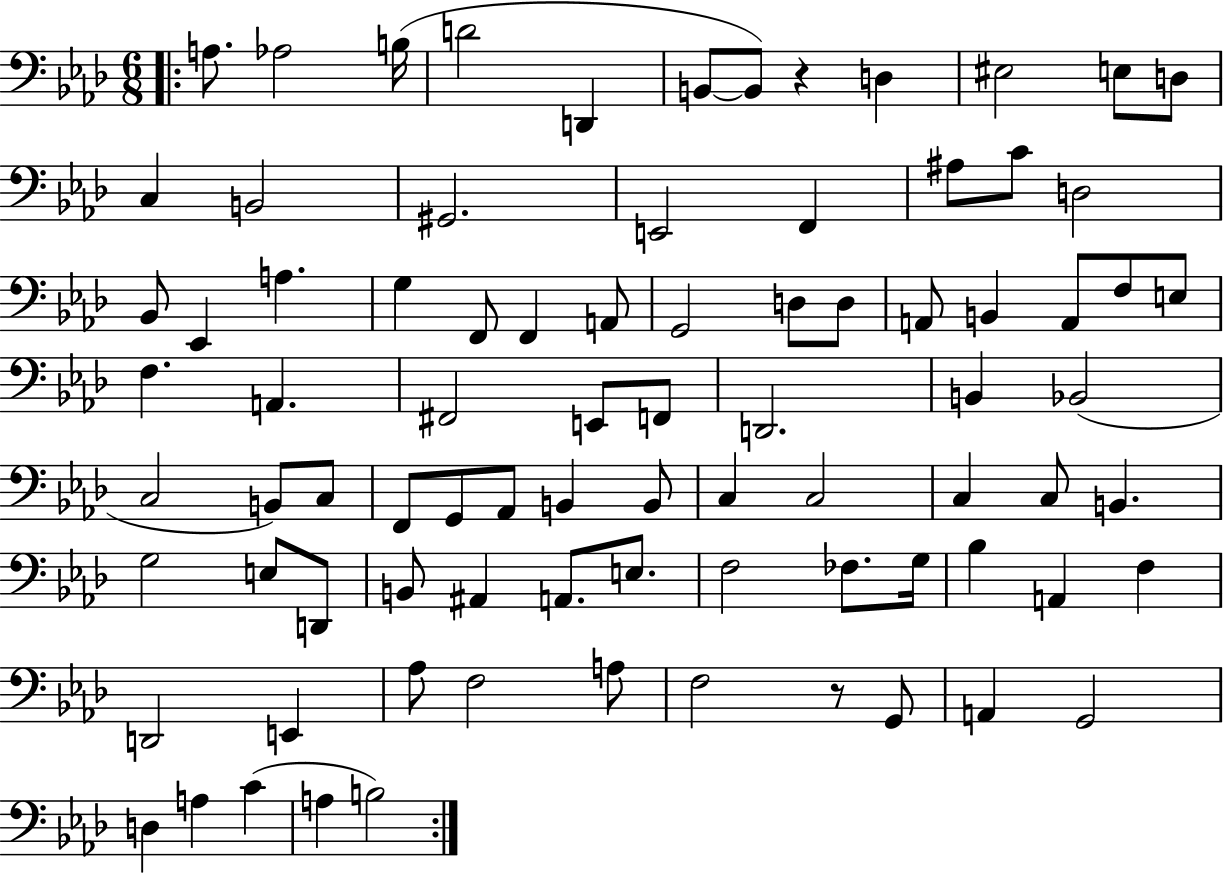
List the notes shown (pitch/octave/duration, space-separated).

A3/e. Ab3/h B3/s D4/h D2/q B2/e B2/e R/q D3/q E#3/h E3/e D3/e C3/q B2/h G#2/h. E2/h F2/q A#3/e C4/e D3/h Bb2/e Eb2/q A3/q. G3/q F2/e F2/q A2/e G2/h D3/e D3/e A2/e B2/q A2/e F3/e E3/e F3/q. A2/q. F#2/h E2/e F2/e D2/h. B2/q Bb2/h C3/h B2/e C3/e F2/e G2/e Ab2/e B2/q B2/e C3/q C3/h C3/q C3/e B2/q. G3/h E3/e D2/e B2/e A#2/q A2/e. E3/e. F3/h Fb3/e. G3/s Bb3/q A2/q F3/q D2/h E2/q Ab3/e F3/h A3/e F3/h R/e G2/e A2/q G2/h D3/q A3/q C4/q A3/q B3/h